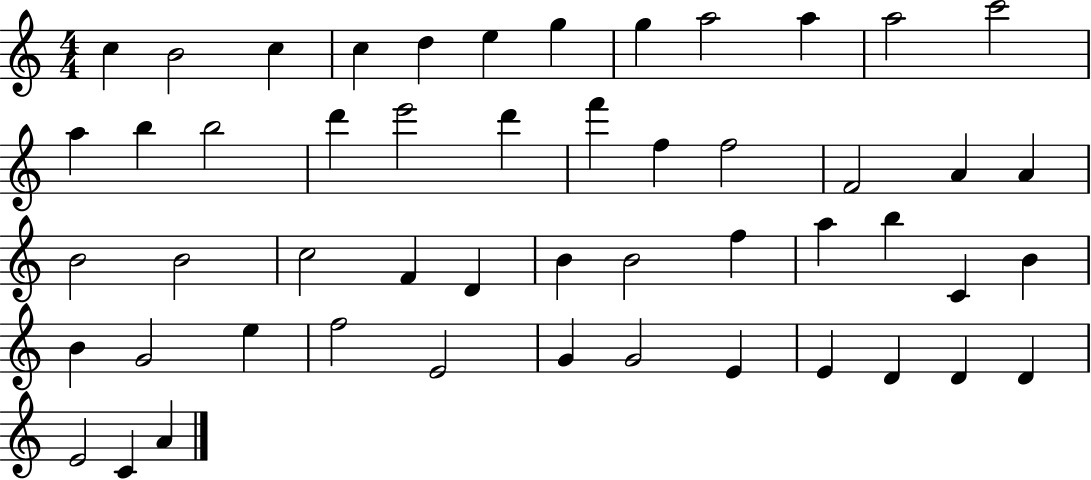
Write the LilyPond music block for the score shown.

{
  \clef treble
  \numericTimeSignature
  \time 4/4
  \key c \major
  c''4 b'2 c''4 | c''4 d''4 e''4 g''4 | g''4 a''2 a''4 | a''2 c'''2 | \break a''4 b''4 b''2 | d'''4 e'''2 d'''4 | f'''4 f''4 f''2 | f'2 a'4 a'4 | \break b'2 b'2 | c''2 f'4 d'4 | b'4 b'2 f''4 | a''4 b''4 c'4 b'4 | \break b'4 g'2 e''4 | f''2 e'2 | g'4 g'2 e'4 | e'4 d'4 d'4 d'4 | \break e'2 c'4 a'4 | \bar "|."
}